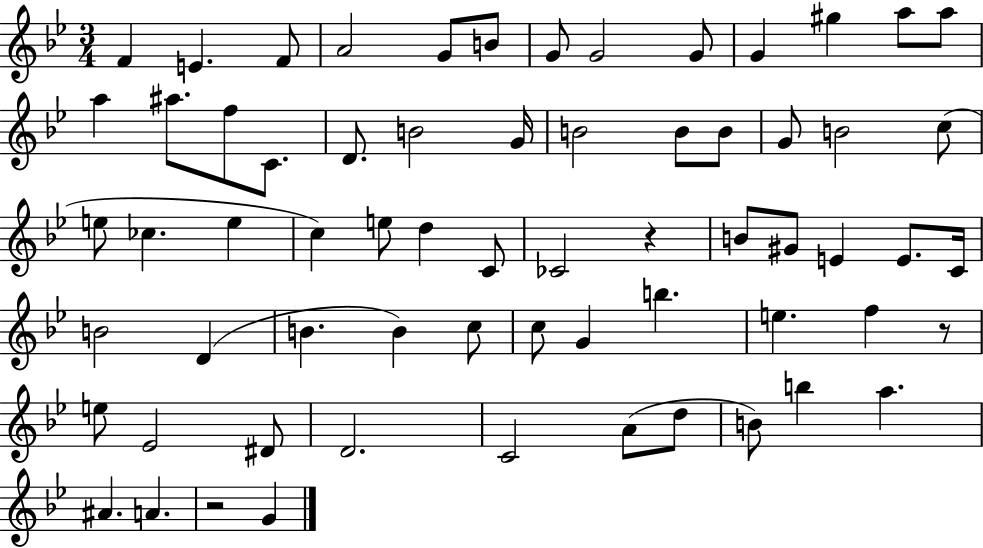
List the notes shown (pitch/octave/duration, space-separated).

F4/q E4/q. F4/e A4/h G4/e B4/e G4/e G4/h G4/e G4/q G#5/q A5/e A5/e A5/q A#5/e. F5/e C4/e. D4/e. B4/h G4/s B4/h B4/e B4/e G4/e B4/h C5/e E5/e Cb5/q. E5/q C5/q E5/e D5/q C4/e Cb4/h R/q B4/e G#4/e E4/q E4/e. C4/s B4/h D4/q B4/q. B4/q C5/e C5/e G4/q B5/q. E5/q. F5/q R/e E5/e Eb4/h D#4/e D4/h. C4/h A4/e D5/e B4/e B5/q A5/q. A#4/q. A4/q. R/h G4/q